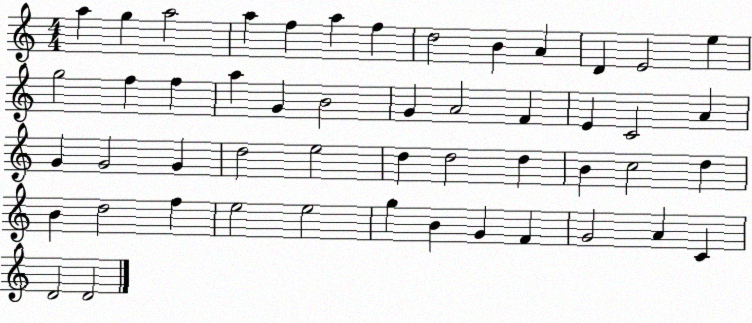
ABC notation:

X:1
T:
M:4/4
L:1/8
K:C
a2 g2 a4 | a2 f2 a2 f2 | d4 B2 A2 | D2 E4 e2 |
g4 f2 f2 | a2 G2 B4 | G2 A4 F2 | E2 C4 A2 |
G2 G4 G2 | d4 e4 | d2 d4 d2 | B2 c4 d2 |
B2 d4 f2 | e4 e4 | g2 B2 G2 F2 | G4 A2 C2 |
D4 D4 |]